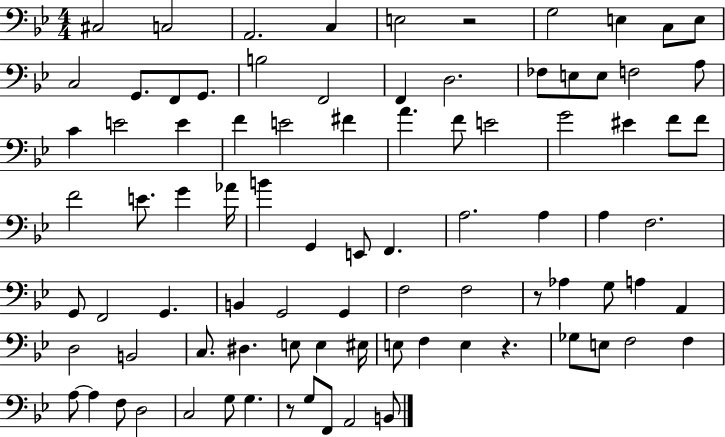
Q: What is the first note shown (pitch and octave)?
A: C#3